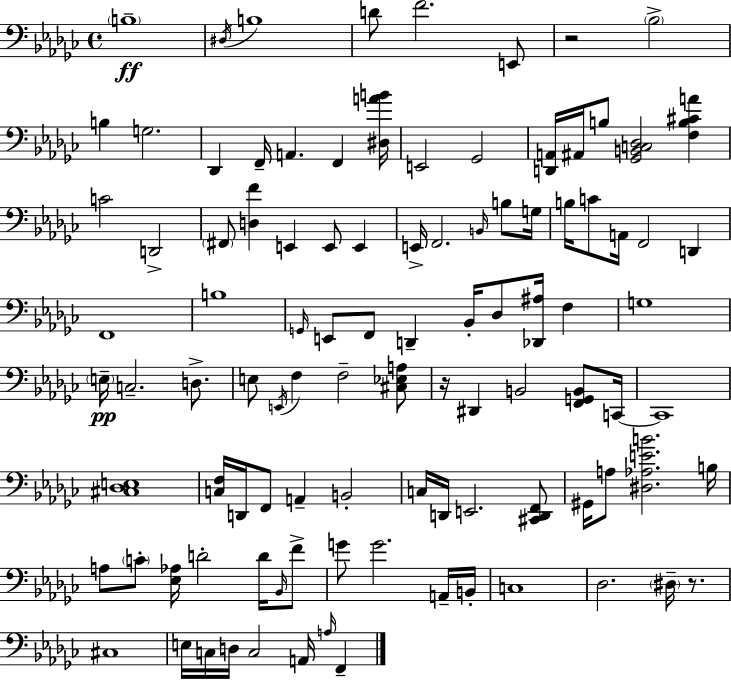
X:1
T:
M:C
L:1/8
K:Ebm clef=bass
!ff!!tenuto!=B,8 | {/^D,/2} =B,8 | =D F6 =E,, | z4 !accent!B,4 |
=B,2 =G,6 | D,,2 !tenuto!F,,/2 =A,,3 F,,2 [^D,=A=B]/2 | =E,,4 G,,4 | [=D,,=A,,]/2 ^A,,/2 =B, [G,,=B,,=C,_D,]4 [F,=B,^C=A]2 |
=C4 !accent!=D,,4 | ^F,, [=D,=F]2 =E,,2 =E,, =E,,2 | !accent!=E,,/2 F,,6 {=B,,/2} =B, =G,/2 | =B,/2 =C =A,,/2 F,,4 =D,,2 |
F,,8 | =B,8 | {=G,,/2} =E,, F,, !tenuto!=D,,2 .B,,/2 _D, [_D,,^A,]/2 F,2 | =G,8 |
!pp!!tenuto!=E,/2 !tenuto!=C,6 !accent!=D,3/2 | =E, {/=E,,/2} F,2 !tenuto!F,4 [^C,_E,=A,] | z/2 ^D,,2 =B,,4 [F,,=G,,=B,,] =C,,/2- | =C,,8 |
[^C,D,=E,]8 | [=C,F,]/2 =D,,/2 F,, !tenuto!=A,,2 .=B,,4 | =C,/2 =D,,/2 =E,,6 [^C,,=D,,F,,] | ^G,,/2 =A, [^D,_A,=E=B]6 =B,/2 |
=A, .=C [E,_A,]/2 .=D4 =D/2 {B,,/2} !accent!F | =G =G6 !tenuto!=A,,/2 .=B,,/2 | =C,8 | D,6 !tenuto!^D,/2 z3/2 |
^C,8 | =E,/2 =C,/2 =D,/2 =C,4 =A,,/2 {=A,/2} !tenuto!F,,2 |]